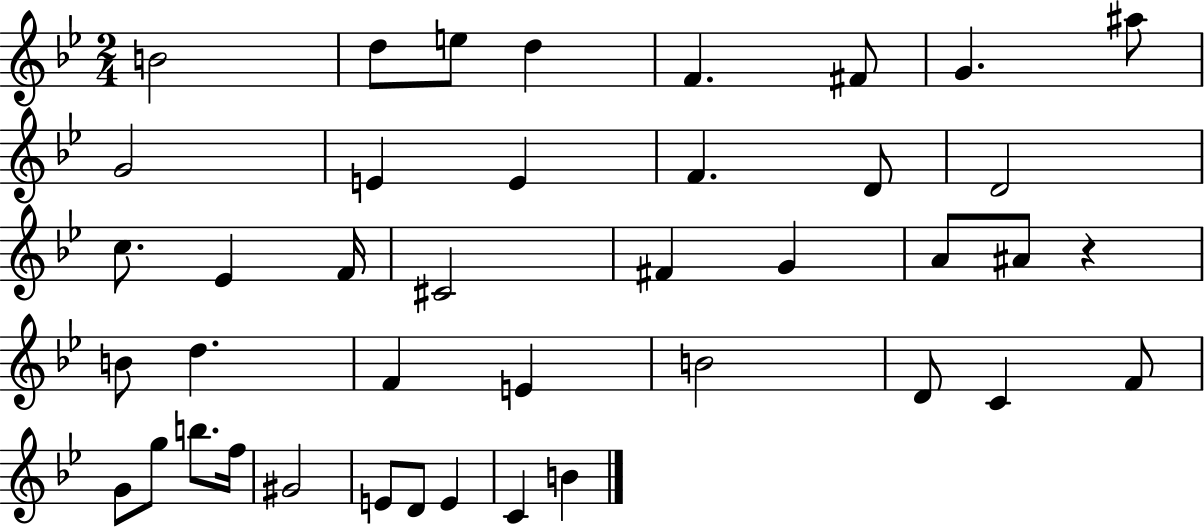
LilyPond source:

{
  \clef treble
  \numericTimeSignature
  \time 2/4
  \key bes \major
  b'2 | d''8 e''8 d''4 | f'4. fis'8 | g'4. ais''8 | \break g'2 | e'4 e'4 | f'4. d'8 | d'2 | \break c''8. ees'4 f'16 | cis'2 | fis'4 g'4 | a'8 ais'8 r4 | \break b'8 d''4. | f'4 e'4 | b'2 | d'8 c'4 f'8 | \break g'8 g''8 b''8. f''16 | gis'2 | e'8 d'8 e'4 | c'4 b'4 | \break \bar "|."
}